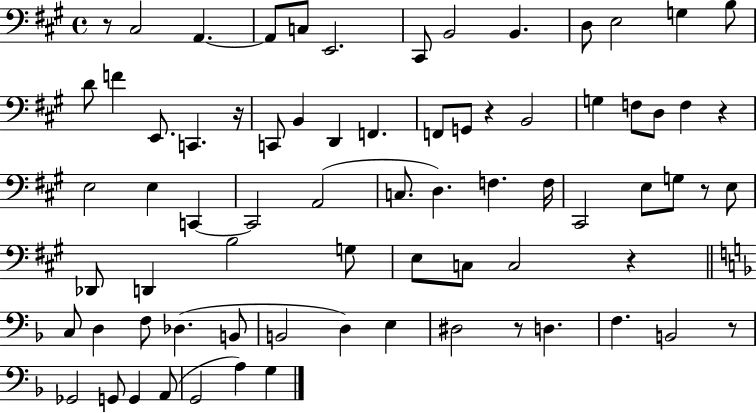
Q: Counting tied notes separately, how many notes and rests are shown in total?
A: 74